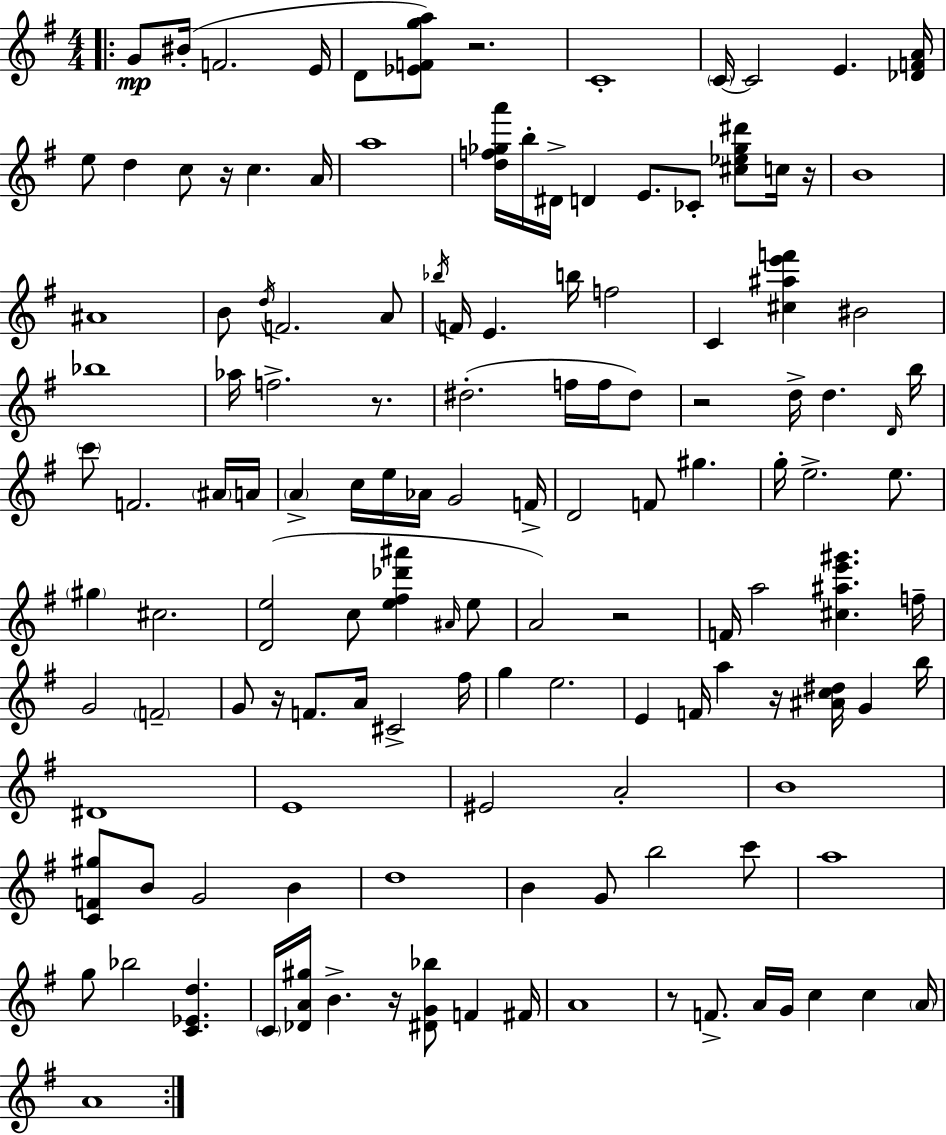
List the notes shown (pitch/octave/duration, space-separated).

G4/e B#4/s F4/h. E4/s D4/e [Eb4,F4,G5,A5]/e R/h. C4/w C4/s C4/h E4/q. [Db4,F4,A4]/s E5/e D5/q C5/e R/s C5/q. A4/s A5/w [D5,F5,Gb5,A6]/s B5/s D#4/s D4/q E4/e. Cb4/e [C#5,Eb5,Gb5,D#6]/e C5/s R/s B4/w A#4/w B4/e {D5/s} F4/h. A4/e {Bb5/s} F4/s E4/q. B5/s F5/h C4/q [C#5,A#5,E6,F6]/q B#4/h Bb5/w Ab5/s F5/h. R/e. D#5/h. F5/s F5/s D#5/e R/h D5/s D5/q. {D4/s} B5/s C6/e F4/h. A#4/s A4/s A4/q C5/s E5/s Ab4/s G4/h F4/s D4/h F4/e G#5/q. G5/s E5/h. E5/e. G#5/q C#5/h. [D4,E5]/h C5/e [E5,F#5,Db6,A#6]/q {A#4/s} E5/e A4/h R/h F4/s A5/h [C#5,A#5,E6,G#6]/q. F5/s G4/h F4/h G4/e R/s F4/e. A4/s C#4/h F#5/s G5/q E5/h. E4/q F4/s A5/q R/s [A#4,C5,D#5]/s G4/q B5/s D#4/w E4/w E#4/h A4/h B4/w [C4,F4,G#5]/e B4/e G4/h B4/q D5/w B4/q G4/e B5/h C6/e A5/w G5/e Bb5/h [C4,Eb4,D5]/q. C4/s [Db4,A4,G#5]/s B4/q. R/s [D#4,G4,Bb5]/e F4/q F#4/s A4/w R/e F4/e. A4/s G4/s C5/q C5/q A4/s A4/w